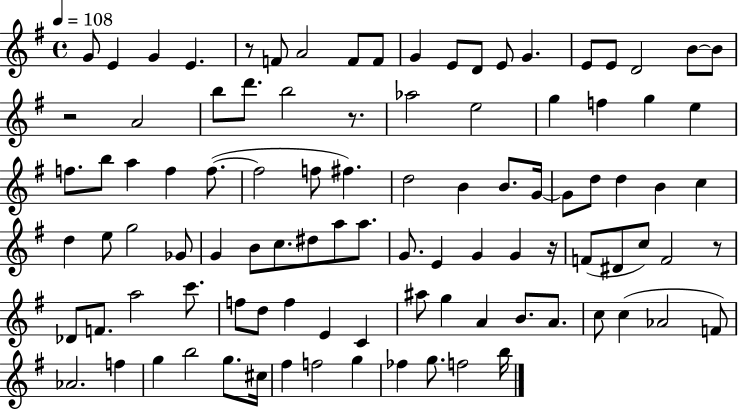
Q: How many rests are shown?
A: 5